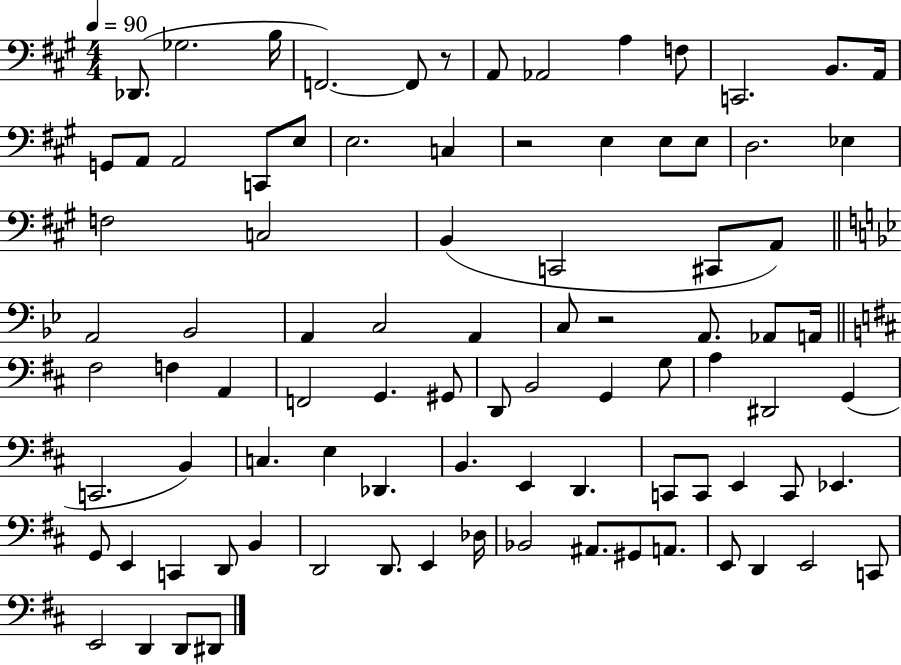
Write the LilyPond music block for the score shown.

{
  \clef bass
  \numericTimeSignature
  \time 4/4
  \key a \major
  \tempo 4 = 90
  des,8.( ges2. b16 | f,2.~) f,8 r8 | a,8 aes,2 a4 f8 | c,2. b,8. a,16 | \break g,8 a,8 a,2 c,8 e8 | e2. c4 | r2 e4 e8 e8 | d2. ees4 | \break f2 c2 | b,4( c,2 cis,8 a,8) | \bar "||" \break \key bes \major a,2 bes,2 | a,4 c2 a,4 | c8 r2 a,8. aes,8 a,16 | \bar "||" \break \key b \minor fis2 f4 a,4 | f,2 g,4. gis,8 | d,8 b,2 g,4 g8 | a4 dis,2 g,4( | \break c,2. b,4) | c4. e4 des,4. | b,4. e,4 d,4. | c,8 c,8 e,4 c,8 ees,4. | \break g,8 e,4 c,4 d,8 b,4 | d,2 d,8. e,4 des16 | bes,2 ais,8. gis,8 a,8. | e,8 d,4 e,2 c,8 | \break e,2 d,4 d,8 dis,8 | \bar "|."
}